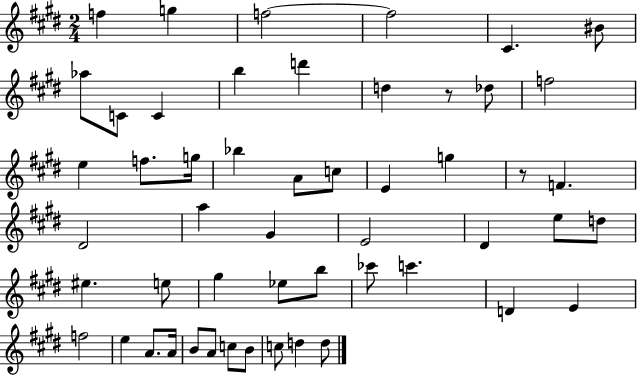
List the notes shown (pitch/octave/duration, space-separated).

F5/q G5/q F5/h F5/h C#4/q. B#4/e Ab5/e C4/e C4/q B5/q D6/q D5/q R/e Db5/e F5/h E5/q F5/e. G5/s Bb5/q A4/e C5/e E4/q G5/q R/e F4/q. D#4/h A5/q G#4/q E4/h D#4/q E5/e D5/e E#5/q. E5/e G#5/q Eb5/e B5/e Cb6/e C6/q. D4/q E4/q F5/h E5/q A4/e. A4/s B4/e A4/e C5/e B4/e C5/e D5/q D5/e